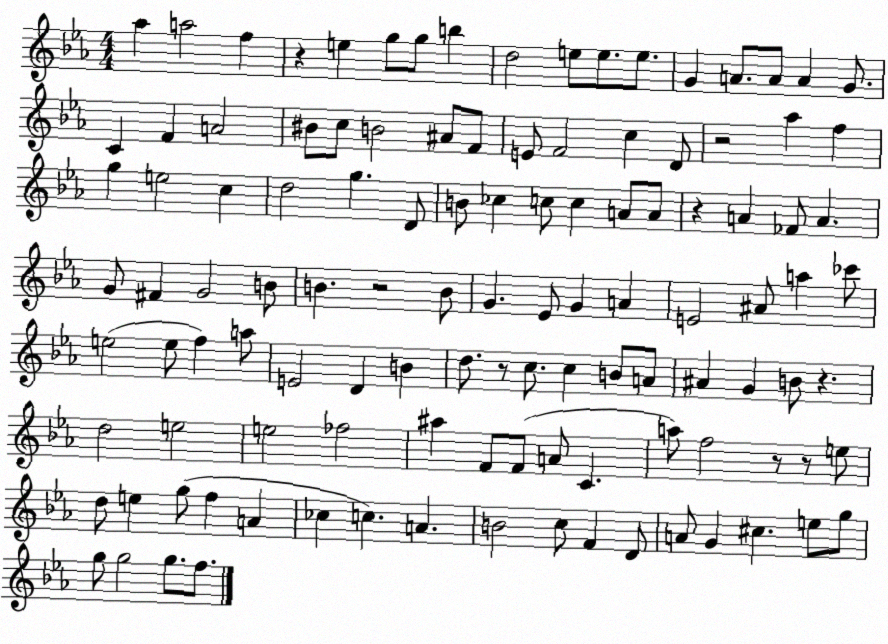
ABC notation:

X:1
T:
M:4/4
L:1/8
K:Eb
a2 =a4 f2 | z2 =e2 g g =b2 | d4 =e =e3/2 =e3/2 | G2 =A3/2 =A =A2 G3/2 |
C2 F2 =A4 | ^B c =B4 ^A F | =E F4 c2 D | z4 a2 f2 |
g2 =e4 c2 | d4 g3 D | =B _c2 =c =c2 =A =A | z2 =A2 _F =A3 |
G ^F2 G4 =B | =B3 z4 =B | G3 E G2 =A2 | =E4 ^A =a2 _c' |
(=e4 =e f2) =a | =E4 D2 =B2 | d3/2 z c3/2 c2 =B =A | ^A2 G2 =B z3 |
d4 =e4 | =e4 _f4 | ^a2 F (F =A C3 | =a) f4 z z =e |
d =e2 (g f2 =A2 | _c2 =c3) =A3 | =B4 c F2 D | =A G2 ^c3 =e g |
g g4 g3/2 f3/2 |]